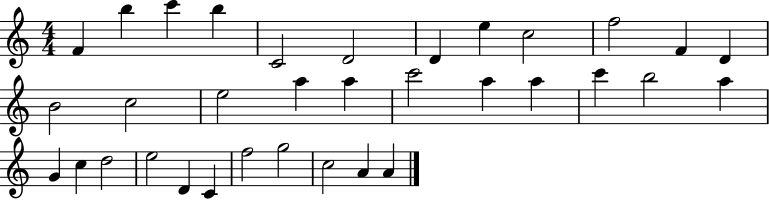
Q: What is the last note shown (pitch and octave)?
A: A4